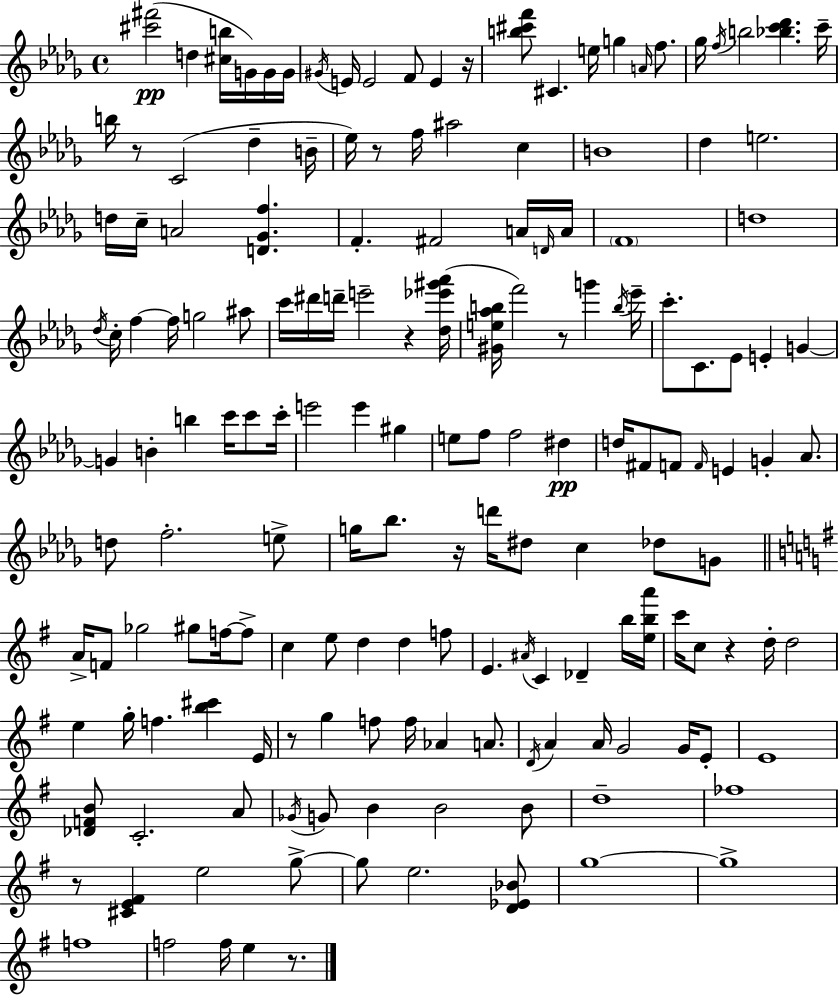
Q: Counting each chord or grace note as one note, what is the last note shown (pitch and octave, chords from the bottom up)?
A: E5